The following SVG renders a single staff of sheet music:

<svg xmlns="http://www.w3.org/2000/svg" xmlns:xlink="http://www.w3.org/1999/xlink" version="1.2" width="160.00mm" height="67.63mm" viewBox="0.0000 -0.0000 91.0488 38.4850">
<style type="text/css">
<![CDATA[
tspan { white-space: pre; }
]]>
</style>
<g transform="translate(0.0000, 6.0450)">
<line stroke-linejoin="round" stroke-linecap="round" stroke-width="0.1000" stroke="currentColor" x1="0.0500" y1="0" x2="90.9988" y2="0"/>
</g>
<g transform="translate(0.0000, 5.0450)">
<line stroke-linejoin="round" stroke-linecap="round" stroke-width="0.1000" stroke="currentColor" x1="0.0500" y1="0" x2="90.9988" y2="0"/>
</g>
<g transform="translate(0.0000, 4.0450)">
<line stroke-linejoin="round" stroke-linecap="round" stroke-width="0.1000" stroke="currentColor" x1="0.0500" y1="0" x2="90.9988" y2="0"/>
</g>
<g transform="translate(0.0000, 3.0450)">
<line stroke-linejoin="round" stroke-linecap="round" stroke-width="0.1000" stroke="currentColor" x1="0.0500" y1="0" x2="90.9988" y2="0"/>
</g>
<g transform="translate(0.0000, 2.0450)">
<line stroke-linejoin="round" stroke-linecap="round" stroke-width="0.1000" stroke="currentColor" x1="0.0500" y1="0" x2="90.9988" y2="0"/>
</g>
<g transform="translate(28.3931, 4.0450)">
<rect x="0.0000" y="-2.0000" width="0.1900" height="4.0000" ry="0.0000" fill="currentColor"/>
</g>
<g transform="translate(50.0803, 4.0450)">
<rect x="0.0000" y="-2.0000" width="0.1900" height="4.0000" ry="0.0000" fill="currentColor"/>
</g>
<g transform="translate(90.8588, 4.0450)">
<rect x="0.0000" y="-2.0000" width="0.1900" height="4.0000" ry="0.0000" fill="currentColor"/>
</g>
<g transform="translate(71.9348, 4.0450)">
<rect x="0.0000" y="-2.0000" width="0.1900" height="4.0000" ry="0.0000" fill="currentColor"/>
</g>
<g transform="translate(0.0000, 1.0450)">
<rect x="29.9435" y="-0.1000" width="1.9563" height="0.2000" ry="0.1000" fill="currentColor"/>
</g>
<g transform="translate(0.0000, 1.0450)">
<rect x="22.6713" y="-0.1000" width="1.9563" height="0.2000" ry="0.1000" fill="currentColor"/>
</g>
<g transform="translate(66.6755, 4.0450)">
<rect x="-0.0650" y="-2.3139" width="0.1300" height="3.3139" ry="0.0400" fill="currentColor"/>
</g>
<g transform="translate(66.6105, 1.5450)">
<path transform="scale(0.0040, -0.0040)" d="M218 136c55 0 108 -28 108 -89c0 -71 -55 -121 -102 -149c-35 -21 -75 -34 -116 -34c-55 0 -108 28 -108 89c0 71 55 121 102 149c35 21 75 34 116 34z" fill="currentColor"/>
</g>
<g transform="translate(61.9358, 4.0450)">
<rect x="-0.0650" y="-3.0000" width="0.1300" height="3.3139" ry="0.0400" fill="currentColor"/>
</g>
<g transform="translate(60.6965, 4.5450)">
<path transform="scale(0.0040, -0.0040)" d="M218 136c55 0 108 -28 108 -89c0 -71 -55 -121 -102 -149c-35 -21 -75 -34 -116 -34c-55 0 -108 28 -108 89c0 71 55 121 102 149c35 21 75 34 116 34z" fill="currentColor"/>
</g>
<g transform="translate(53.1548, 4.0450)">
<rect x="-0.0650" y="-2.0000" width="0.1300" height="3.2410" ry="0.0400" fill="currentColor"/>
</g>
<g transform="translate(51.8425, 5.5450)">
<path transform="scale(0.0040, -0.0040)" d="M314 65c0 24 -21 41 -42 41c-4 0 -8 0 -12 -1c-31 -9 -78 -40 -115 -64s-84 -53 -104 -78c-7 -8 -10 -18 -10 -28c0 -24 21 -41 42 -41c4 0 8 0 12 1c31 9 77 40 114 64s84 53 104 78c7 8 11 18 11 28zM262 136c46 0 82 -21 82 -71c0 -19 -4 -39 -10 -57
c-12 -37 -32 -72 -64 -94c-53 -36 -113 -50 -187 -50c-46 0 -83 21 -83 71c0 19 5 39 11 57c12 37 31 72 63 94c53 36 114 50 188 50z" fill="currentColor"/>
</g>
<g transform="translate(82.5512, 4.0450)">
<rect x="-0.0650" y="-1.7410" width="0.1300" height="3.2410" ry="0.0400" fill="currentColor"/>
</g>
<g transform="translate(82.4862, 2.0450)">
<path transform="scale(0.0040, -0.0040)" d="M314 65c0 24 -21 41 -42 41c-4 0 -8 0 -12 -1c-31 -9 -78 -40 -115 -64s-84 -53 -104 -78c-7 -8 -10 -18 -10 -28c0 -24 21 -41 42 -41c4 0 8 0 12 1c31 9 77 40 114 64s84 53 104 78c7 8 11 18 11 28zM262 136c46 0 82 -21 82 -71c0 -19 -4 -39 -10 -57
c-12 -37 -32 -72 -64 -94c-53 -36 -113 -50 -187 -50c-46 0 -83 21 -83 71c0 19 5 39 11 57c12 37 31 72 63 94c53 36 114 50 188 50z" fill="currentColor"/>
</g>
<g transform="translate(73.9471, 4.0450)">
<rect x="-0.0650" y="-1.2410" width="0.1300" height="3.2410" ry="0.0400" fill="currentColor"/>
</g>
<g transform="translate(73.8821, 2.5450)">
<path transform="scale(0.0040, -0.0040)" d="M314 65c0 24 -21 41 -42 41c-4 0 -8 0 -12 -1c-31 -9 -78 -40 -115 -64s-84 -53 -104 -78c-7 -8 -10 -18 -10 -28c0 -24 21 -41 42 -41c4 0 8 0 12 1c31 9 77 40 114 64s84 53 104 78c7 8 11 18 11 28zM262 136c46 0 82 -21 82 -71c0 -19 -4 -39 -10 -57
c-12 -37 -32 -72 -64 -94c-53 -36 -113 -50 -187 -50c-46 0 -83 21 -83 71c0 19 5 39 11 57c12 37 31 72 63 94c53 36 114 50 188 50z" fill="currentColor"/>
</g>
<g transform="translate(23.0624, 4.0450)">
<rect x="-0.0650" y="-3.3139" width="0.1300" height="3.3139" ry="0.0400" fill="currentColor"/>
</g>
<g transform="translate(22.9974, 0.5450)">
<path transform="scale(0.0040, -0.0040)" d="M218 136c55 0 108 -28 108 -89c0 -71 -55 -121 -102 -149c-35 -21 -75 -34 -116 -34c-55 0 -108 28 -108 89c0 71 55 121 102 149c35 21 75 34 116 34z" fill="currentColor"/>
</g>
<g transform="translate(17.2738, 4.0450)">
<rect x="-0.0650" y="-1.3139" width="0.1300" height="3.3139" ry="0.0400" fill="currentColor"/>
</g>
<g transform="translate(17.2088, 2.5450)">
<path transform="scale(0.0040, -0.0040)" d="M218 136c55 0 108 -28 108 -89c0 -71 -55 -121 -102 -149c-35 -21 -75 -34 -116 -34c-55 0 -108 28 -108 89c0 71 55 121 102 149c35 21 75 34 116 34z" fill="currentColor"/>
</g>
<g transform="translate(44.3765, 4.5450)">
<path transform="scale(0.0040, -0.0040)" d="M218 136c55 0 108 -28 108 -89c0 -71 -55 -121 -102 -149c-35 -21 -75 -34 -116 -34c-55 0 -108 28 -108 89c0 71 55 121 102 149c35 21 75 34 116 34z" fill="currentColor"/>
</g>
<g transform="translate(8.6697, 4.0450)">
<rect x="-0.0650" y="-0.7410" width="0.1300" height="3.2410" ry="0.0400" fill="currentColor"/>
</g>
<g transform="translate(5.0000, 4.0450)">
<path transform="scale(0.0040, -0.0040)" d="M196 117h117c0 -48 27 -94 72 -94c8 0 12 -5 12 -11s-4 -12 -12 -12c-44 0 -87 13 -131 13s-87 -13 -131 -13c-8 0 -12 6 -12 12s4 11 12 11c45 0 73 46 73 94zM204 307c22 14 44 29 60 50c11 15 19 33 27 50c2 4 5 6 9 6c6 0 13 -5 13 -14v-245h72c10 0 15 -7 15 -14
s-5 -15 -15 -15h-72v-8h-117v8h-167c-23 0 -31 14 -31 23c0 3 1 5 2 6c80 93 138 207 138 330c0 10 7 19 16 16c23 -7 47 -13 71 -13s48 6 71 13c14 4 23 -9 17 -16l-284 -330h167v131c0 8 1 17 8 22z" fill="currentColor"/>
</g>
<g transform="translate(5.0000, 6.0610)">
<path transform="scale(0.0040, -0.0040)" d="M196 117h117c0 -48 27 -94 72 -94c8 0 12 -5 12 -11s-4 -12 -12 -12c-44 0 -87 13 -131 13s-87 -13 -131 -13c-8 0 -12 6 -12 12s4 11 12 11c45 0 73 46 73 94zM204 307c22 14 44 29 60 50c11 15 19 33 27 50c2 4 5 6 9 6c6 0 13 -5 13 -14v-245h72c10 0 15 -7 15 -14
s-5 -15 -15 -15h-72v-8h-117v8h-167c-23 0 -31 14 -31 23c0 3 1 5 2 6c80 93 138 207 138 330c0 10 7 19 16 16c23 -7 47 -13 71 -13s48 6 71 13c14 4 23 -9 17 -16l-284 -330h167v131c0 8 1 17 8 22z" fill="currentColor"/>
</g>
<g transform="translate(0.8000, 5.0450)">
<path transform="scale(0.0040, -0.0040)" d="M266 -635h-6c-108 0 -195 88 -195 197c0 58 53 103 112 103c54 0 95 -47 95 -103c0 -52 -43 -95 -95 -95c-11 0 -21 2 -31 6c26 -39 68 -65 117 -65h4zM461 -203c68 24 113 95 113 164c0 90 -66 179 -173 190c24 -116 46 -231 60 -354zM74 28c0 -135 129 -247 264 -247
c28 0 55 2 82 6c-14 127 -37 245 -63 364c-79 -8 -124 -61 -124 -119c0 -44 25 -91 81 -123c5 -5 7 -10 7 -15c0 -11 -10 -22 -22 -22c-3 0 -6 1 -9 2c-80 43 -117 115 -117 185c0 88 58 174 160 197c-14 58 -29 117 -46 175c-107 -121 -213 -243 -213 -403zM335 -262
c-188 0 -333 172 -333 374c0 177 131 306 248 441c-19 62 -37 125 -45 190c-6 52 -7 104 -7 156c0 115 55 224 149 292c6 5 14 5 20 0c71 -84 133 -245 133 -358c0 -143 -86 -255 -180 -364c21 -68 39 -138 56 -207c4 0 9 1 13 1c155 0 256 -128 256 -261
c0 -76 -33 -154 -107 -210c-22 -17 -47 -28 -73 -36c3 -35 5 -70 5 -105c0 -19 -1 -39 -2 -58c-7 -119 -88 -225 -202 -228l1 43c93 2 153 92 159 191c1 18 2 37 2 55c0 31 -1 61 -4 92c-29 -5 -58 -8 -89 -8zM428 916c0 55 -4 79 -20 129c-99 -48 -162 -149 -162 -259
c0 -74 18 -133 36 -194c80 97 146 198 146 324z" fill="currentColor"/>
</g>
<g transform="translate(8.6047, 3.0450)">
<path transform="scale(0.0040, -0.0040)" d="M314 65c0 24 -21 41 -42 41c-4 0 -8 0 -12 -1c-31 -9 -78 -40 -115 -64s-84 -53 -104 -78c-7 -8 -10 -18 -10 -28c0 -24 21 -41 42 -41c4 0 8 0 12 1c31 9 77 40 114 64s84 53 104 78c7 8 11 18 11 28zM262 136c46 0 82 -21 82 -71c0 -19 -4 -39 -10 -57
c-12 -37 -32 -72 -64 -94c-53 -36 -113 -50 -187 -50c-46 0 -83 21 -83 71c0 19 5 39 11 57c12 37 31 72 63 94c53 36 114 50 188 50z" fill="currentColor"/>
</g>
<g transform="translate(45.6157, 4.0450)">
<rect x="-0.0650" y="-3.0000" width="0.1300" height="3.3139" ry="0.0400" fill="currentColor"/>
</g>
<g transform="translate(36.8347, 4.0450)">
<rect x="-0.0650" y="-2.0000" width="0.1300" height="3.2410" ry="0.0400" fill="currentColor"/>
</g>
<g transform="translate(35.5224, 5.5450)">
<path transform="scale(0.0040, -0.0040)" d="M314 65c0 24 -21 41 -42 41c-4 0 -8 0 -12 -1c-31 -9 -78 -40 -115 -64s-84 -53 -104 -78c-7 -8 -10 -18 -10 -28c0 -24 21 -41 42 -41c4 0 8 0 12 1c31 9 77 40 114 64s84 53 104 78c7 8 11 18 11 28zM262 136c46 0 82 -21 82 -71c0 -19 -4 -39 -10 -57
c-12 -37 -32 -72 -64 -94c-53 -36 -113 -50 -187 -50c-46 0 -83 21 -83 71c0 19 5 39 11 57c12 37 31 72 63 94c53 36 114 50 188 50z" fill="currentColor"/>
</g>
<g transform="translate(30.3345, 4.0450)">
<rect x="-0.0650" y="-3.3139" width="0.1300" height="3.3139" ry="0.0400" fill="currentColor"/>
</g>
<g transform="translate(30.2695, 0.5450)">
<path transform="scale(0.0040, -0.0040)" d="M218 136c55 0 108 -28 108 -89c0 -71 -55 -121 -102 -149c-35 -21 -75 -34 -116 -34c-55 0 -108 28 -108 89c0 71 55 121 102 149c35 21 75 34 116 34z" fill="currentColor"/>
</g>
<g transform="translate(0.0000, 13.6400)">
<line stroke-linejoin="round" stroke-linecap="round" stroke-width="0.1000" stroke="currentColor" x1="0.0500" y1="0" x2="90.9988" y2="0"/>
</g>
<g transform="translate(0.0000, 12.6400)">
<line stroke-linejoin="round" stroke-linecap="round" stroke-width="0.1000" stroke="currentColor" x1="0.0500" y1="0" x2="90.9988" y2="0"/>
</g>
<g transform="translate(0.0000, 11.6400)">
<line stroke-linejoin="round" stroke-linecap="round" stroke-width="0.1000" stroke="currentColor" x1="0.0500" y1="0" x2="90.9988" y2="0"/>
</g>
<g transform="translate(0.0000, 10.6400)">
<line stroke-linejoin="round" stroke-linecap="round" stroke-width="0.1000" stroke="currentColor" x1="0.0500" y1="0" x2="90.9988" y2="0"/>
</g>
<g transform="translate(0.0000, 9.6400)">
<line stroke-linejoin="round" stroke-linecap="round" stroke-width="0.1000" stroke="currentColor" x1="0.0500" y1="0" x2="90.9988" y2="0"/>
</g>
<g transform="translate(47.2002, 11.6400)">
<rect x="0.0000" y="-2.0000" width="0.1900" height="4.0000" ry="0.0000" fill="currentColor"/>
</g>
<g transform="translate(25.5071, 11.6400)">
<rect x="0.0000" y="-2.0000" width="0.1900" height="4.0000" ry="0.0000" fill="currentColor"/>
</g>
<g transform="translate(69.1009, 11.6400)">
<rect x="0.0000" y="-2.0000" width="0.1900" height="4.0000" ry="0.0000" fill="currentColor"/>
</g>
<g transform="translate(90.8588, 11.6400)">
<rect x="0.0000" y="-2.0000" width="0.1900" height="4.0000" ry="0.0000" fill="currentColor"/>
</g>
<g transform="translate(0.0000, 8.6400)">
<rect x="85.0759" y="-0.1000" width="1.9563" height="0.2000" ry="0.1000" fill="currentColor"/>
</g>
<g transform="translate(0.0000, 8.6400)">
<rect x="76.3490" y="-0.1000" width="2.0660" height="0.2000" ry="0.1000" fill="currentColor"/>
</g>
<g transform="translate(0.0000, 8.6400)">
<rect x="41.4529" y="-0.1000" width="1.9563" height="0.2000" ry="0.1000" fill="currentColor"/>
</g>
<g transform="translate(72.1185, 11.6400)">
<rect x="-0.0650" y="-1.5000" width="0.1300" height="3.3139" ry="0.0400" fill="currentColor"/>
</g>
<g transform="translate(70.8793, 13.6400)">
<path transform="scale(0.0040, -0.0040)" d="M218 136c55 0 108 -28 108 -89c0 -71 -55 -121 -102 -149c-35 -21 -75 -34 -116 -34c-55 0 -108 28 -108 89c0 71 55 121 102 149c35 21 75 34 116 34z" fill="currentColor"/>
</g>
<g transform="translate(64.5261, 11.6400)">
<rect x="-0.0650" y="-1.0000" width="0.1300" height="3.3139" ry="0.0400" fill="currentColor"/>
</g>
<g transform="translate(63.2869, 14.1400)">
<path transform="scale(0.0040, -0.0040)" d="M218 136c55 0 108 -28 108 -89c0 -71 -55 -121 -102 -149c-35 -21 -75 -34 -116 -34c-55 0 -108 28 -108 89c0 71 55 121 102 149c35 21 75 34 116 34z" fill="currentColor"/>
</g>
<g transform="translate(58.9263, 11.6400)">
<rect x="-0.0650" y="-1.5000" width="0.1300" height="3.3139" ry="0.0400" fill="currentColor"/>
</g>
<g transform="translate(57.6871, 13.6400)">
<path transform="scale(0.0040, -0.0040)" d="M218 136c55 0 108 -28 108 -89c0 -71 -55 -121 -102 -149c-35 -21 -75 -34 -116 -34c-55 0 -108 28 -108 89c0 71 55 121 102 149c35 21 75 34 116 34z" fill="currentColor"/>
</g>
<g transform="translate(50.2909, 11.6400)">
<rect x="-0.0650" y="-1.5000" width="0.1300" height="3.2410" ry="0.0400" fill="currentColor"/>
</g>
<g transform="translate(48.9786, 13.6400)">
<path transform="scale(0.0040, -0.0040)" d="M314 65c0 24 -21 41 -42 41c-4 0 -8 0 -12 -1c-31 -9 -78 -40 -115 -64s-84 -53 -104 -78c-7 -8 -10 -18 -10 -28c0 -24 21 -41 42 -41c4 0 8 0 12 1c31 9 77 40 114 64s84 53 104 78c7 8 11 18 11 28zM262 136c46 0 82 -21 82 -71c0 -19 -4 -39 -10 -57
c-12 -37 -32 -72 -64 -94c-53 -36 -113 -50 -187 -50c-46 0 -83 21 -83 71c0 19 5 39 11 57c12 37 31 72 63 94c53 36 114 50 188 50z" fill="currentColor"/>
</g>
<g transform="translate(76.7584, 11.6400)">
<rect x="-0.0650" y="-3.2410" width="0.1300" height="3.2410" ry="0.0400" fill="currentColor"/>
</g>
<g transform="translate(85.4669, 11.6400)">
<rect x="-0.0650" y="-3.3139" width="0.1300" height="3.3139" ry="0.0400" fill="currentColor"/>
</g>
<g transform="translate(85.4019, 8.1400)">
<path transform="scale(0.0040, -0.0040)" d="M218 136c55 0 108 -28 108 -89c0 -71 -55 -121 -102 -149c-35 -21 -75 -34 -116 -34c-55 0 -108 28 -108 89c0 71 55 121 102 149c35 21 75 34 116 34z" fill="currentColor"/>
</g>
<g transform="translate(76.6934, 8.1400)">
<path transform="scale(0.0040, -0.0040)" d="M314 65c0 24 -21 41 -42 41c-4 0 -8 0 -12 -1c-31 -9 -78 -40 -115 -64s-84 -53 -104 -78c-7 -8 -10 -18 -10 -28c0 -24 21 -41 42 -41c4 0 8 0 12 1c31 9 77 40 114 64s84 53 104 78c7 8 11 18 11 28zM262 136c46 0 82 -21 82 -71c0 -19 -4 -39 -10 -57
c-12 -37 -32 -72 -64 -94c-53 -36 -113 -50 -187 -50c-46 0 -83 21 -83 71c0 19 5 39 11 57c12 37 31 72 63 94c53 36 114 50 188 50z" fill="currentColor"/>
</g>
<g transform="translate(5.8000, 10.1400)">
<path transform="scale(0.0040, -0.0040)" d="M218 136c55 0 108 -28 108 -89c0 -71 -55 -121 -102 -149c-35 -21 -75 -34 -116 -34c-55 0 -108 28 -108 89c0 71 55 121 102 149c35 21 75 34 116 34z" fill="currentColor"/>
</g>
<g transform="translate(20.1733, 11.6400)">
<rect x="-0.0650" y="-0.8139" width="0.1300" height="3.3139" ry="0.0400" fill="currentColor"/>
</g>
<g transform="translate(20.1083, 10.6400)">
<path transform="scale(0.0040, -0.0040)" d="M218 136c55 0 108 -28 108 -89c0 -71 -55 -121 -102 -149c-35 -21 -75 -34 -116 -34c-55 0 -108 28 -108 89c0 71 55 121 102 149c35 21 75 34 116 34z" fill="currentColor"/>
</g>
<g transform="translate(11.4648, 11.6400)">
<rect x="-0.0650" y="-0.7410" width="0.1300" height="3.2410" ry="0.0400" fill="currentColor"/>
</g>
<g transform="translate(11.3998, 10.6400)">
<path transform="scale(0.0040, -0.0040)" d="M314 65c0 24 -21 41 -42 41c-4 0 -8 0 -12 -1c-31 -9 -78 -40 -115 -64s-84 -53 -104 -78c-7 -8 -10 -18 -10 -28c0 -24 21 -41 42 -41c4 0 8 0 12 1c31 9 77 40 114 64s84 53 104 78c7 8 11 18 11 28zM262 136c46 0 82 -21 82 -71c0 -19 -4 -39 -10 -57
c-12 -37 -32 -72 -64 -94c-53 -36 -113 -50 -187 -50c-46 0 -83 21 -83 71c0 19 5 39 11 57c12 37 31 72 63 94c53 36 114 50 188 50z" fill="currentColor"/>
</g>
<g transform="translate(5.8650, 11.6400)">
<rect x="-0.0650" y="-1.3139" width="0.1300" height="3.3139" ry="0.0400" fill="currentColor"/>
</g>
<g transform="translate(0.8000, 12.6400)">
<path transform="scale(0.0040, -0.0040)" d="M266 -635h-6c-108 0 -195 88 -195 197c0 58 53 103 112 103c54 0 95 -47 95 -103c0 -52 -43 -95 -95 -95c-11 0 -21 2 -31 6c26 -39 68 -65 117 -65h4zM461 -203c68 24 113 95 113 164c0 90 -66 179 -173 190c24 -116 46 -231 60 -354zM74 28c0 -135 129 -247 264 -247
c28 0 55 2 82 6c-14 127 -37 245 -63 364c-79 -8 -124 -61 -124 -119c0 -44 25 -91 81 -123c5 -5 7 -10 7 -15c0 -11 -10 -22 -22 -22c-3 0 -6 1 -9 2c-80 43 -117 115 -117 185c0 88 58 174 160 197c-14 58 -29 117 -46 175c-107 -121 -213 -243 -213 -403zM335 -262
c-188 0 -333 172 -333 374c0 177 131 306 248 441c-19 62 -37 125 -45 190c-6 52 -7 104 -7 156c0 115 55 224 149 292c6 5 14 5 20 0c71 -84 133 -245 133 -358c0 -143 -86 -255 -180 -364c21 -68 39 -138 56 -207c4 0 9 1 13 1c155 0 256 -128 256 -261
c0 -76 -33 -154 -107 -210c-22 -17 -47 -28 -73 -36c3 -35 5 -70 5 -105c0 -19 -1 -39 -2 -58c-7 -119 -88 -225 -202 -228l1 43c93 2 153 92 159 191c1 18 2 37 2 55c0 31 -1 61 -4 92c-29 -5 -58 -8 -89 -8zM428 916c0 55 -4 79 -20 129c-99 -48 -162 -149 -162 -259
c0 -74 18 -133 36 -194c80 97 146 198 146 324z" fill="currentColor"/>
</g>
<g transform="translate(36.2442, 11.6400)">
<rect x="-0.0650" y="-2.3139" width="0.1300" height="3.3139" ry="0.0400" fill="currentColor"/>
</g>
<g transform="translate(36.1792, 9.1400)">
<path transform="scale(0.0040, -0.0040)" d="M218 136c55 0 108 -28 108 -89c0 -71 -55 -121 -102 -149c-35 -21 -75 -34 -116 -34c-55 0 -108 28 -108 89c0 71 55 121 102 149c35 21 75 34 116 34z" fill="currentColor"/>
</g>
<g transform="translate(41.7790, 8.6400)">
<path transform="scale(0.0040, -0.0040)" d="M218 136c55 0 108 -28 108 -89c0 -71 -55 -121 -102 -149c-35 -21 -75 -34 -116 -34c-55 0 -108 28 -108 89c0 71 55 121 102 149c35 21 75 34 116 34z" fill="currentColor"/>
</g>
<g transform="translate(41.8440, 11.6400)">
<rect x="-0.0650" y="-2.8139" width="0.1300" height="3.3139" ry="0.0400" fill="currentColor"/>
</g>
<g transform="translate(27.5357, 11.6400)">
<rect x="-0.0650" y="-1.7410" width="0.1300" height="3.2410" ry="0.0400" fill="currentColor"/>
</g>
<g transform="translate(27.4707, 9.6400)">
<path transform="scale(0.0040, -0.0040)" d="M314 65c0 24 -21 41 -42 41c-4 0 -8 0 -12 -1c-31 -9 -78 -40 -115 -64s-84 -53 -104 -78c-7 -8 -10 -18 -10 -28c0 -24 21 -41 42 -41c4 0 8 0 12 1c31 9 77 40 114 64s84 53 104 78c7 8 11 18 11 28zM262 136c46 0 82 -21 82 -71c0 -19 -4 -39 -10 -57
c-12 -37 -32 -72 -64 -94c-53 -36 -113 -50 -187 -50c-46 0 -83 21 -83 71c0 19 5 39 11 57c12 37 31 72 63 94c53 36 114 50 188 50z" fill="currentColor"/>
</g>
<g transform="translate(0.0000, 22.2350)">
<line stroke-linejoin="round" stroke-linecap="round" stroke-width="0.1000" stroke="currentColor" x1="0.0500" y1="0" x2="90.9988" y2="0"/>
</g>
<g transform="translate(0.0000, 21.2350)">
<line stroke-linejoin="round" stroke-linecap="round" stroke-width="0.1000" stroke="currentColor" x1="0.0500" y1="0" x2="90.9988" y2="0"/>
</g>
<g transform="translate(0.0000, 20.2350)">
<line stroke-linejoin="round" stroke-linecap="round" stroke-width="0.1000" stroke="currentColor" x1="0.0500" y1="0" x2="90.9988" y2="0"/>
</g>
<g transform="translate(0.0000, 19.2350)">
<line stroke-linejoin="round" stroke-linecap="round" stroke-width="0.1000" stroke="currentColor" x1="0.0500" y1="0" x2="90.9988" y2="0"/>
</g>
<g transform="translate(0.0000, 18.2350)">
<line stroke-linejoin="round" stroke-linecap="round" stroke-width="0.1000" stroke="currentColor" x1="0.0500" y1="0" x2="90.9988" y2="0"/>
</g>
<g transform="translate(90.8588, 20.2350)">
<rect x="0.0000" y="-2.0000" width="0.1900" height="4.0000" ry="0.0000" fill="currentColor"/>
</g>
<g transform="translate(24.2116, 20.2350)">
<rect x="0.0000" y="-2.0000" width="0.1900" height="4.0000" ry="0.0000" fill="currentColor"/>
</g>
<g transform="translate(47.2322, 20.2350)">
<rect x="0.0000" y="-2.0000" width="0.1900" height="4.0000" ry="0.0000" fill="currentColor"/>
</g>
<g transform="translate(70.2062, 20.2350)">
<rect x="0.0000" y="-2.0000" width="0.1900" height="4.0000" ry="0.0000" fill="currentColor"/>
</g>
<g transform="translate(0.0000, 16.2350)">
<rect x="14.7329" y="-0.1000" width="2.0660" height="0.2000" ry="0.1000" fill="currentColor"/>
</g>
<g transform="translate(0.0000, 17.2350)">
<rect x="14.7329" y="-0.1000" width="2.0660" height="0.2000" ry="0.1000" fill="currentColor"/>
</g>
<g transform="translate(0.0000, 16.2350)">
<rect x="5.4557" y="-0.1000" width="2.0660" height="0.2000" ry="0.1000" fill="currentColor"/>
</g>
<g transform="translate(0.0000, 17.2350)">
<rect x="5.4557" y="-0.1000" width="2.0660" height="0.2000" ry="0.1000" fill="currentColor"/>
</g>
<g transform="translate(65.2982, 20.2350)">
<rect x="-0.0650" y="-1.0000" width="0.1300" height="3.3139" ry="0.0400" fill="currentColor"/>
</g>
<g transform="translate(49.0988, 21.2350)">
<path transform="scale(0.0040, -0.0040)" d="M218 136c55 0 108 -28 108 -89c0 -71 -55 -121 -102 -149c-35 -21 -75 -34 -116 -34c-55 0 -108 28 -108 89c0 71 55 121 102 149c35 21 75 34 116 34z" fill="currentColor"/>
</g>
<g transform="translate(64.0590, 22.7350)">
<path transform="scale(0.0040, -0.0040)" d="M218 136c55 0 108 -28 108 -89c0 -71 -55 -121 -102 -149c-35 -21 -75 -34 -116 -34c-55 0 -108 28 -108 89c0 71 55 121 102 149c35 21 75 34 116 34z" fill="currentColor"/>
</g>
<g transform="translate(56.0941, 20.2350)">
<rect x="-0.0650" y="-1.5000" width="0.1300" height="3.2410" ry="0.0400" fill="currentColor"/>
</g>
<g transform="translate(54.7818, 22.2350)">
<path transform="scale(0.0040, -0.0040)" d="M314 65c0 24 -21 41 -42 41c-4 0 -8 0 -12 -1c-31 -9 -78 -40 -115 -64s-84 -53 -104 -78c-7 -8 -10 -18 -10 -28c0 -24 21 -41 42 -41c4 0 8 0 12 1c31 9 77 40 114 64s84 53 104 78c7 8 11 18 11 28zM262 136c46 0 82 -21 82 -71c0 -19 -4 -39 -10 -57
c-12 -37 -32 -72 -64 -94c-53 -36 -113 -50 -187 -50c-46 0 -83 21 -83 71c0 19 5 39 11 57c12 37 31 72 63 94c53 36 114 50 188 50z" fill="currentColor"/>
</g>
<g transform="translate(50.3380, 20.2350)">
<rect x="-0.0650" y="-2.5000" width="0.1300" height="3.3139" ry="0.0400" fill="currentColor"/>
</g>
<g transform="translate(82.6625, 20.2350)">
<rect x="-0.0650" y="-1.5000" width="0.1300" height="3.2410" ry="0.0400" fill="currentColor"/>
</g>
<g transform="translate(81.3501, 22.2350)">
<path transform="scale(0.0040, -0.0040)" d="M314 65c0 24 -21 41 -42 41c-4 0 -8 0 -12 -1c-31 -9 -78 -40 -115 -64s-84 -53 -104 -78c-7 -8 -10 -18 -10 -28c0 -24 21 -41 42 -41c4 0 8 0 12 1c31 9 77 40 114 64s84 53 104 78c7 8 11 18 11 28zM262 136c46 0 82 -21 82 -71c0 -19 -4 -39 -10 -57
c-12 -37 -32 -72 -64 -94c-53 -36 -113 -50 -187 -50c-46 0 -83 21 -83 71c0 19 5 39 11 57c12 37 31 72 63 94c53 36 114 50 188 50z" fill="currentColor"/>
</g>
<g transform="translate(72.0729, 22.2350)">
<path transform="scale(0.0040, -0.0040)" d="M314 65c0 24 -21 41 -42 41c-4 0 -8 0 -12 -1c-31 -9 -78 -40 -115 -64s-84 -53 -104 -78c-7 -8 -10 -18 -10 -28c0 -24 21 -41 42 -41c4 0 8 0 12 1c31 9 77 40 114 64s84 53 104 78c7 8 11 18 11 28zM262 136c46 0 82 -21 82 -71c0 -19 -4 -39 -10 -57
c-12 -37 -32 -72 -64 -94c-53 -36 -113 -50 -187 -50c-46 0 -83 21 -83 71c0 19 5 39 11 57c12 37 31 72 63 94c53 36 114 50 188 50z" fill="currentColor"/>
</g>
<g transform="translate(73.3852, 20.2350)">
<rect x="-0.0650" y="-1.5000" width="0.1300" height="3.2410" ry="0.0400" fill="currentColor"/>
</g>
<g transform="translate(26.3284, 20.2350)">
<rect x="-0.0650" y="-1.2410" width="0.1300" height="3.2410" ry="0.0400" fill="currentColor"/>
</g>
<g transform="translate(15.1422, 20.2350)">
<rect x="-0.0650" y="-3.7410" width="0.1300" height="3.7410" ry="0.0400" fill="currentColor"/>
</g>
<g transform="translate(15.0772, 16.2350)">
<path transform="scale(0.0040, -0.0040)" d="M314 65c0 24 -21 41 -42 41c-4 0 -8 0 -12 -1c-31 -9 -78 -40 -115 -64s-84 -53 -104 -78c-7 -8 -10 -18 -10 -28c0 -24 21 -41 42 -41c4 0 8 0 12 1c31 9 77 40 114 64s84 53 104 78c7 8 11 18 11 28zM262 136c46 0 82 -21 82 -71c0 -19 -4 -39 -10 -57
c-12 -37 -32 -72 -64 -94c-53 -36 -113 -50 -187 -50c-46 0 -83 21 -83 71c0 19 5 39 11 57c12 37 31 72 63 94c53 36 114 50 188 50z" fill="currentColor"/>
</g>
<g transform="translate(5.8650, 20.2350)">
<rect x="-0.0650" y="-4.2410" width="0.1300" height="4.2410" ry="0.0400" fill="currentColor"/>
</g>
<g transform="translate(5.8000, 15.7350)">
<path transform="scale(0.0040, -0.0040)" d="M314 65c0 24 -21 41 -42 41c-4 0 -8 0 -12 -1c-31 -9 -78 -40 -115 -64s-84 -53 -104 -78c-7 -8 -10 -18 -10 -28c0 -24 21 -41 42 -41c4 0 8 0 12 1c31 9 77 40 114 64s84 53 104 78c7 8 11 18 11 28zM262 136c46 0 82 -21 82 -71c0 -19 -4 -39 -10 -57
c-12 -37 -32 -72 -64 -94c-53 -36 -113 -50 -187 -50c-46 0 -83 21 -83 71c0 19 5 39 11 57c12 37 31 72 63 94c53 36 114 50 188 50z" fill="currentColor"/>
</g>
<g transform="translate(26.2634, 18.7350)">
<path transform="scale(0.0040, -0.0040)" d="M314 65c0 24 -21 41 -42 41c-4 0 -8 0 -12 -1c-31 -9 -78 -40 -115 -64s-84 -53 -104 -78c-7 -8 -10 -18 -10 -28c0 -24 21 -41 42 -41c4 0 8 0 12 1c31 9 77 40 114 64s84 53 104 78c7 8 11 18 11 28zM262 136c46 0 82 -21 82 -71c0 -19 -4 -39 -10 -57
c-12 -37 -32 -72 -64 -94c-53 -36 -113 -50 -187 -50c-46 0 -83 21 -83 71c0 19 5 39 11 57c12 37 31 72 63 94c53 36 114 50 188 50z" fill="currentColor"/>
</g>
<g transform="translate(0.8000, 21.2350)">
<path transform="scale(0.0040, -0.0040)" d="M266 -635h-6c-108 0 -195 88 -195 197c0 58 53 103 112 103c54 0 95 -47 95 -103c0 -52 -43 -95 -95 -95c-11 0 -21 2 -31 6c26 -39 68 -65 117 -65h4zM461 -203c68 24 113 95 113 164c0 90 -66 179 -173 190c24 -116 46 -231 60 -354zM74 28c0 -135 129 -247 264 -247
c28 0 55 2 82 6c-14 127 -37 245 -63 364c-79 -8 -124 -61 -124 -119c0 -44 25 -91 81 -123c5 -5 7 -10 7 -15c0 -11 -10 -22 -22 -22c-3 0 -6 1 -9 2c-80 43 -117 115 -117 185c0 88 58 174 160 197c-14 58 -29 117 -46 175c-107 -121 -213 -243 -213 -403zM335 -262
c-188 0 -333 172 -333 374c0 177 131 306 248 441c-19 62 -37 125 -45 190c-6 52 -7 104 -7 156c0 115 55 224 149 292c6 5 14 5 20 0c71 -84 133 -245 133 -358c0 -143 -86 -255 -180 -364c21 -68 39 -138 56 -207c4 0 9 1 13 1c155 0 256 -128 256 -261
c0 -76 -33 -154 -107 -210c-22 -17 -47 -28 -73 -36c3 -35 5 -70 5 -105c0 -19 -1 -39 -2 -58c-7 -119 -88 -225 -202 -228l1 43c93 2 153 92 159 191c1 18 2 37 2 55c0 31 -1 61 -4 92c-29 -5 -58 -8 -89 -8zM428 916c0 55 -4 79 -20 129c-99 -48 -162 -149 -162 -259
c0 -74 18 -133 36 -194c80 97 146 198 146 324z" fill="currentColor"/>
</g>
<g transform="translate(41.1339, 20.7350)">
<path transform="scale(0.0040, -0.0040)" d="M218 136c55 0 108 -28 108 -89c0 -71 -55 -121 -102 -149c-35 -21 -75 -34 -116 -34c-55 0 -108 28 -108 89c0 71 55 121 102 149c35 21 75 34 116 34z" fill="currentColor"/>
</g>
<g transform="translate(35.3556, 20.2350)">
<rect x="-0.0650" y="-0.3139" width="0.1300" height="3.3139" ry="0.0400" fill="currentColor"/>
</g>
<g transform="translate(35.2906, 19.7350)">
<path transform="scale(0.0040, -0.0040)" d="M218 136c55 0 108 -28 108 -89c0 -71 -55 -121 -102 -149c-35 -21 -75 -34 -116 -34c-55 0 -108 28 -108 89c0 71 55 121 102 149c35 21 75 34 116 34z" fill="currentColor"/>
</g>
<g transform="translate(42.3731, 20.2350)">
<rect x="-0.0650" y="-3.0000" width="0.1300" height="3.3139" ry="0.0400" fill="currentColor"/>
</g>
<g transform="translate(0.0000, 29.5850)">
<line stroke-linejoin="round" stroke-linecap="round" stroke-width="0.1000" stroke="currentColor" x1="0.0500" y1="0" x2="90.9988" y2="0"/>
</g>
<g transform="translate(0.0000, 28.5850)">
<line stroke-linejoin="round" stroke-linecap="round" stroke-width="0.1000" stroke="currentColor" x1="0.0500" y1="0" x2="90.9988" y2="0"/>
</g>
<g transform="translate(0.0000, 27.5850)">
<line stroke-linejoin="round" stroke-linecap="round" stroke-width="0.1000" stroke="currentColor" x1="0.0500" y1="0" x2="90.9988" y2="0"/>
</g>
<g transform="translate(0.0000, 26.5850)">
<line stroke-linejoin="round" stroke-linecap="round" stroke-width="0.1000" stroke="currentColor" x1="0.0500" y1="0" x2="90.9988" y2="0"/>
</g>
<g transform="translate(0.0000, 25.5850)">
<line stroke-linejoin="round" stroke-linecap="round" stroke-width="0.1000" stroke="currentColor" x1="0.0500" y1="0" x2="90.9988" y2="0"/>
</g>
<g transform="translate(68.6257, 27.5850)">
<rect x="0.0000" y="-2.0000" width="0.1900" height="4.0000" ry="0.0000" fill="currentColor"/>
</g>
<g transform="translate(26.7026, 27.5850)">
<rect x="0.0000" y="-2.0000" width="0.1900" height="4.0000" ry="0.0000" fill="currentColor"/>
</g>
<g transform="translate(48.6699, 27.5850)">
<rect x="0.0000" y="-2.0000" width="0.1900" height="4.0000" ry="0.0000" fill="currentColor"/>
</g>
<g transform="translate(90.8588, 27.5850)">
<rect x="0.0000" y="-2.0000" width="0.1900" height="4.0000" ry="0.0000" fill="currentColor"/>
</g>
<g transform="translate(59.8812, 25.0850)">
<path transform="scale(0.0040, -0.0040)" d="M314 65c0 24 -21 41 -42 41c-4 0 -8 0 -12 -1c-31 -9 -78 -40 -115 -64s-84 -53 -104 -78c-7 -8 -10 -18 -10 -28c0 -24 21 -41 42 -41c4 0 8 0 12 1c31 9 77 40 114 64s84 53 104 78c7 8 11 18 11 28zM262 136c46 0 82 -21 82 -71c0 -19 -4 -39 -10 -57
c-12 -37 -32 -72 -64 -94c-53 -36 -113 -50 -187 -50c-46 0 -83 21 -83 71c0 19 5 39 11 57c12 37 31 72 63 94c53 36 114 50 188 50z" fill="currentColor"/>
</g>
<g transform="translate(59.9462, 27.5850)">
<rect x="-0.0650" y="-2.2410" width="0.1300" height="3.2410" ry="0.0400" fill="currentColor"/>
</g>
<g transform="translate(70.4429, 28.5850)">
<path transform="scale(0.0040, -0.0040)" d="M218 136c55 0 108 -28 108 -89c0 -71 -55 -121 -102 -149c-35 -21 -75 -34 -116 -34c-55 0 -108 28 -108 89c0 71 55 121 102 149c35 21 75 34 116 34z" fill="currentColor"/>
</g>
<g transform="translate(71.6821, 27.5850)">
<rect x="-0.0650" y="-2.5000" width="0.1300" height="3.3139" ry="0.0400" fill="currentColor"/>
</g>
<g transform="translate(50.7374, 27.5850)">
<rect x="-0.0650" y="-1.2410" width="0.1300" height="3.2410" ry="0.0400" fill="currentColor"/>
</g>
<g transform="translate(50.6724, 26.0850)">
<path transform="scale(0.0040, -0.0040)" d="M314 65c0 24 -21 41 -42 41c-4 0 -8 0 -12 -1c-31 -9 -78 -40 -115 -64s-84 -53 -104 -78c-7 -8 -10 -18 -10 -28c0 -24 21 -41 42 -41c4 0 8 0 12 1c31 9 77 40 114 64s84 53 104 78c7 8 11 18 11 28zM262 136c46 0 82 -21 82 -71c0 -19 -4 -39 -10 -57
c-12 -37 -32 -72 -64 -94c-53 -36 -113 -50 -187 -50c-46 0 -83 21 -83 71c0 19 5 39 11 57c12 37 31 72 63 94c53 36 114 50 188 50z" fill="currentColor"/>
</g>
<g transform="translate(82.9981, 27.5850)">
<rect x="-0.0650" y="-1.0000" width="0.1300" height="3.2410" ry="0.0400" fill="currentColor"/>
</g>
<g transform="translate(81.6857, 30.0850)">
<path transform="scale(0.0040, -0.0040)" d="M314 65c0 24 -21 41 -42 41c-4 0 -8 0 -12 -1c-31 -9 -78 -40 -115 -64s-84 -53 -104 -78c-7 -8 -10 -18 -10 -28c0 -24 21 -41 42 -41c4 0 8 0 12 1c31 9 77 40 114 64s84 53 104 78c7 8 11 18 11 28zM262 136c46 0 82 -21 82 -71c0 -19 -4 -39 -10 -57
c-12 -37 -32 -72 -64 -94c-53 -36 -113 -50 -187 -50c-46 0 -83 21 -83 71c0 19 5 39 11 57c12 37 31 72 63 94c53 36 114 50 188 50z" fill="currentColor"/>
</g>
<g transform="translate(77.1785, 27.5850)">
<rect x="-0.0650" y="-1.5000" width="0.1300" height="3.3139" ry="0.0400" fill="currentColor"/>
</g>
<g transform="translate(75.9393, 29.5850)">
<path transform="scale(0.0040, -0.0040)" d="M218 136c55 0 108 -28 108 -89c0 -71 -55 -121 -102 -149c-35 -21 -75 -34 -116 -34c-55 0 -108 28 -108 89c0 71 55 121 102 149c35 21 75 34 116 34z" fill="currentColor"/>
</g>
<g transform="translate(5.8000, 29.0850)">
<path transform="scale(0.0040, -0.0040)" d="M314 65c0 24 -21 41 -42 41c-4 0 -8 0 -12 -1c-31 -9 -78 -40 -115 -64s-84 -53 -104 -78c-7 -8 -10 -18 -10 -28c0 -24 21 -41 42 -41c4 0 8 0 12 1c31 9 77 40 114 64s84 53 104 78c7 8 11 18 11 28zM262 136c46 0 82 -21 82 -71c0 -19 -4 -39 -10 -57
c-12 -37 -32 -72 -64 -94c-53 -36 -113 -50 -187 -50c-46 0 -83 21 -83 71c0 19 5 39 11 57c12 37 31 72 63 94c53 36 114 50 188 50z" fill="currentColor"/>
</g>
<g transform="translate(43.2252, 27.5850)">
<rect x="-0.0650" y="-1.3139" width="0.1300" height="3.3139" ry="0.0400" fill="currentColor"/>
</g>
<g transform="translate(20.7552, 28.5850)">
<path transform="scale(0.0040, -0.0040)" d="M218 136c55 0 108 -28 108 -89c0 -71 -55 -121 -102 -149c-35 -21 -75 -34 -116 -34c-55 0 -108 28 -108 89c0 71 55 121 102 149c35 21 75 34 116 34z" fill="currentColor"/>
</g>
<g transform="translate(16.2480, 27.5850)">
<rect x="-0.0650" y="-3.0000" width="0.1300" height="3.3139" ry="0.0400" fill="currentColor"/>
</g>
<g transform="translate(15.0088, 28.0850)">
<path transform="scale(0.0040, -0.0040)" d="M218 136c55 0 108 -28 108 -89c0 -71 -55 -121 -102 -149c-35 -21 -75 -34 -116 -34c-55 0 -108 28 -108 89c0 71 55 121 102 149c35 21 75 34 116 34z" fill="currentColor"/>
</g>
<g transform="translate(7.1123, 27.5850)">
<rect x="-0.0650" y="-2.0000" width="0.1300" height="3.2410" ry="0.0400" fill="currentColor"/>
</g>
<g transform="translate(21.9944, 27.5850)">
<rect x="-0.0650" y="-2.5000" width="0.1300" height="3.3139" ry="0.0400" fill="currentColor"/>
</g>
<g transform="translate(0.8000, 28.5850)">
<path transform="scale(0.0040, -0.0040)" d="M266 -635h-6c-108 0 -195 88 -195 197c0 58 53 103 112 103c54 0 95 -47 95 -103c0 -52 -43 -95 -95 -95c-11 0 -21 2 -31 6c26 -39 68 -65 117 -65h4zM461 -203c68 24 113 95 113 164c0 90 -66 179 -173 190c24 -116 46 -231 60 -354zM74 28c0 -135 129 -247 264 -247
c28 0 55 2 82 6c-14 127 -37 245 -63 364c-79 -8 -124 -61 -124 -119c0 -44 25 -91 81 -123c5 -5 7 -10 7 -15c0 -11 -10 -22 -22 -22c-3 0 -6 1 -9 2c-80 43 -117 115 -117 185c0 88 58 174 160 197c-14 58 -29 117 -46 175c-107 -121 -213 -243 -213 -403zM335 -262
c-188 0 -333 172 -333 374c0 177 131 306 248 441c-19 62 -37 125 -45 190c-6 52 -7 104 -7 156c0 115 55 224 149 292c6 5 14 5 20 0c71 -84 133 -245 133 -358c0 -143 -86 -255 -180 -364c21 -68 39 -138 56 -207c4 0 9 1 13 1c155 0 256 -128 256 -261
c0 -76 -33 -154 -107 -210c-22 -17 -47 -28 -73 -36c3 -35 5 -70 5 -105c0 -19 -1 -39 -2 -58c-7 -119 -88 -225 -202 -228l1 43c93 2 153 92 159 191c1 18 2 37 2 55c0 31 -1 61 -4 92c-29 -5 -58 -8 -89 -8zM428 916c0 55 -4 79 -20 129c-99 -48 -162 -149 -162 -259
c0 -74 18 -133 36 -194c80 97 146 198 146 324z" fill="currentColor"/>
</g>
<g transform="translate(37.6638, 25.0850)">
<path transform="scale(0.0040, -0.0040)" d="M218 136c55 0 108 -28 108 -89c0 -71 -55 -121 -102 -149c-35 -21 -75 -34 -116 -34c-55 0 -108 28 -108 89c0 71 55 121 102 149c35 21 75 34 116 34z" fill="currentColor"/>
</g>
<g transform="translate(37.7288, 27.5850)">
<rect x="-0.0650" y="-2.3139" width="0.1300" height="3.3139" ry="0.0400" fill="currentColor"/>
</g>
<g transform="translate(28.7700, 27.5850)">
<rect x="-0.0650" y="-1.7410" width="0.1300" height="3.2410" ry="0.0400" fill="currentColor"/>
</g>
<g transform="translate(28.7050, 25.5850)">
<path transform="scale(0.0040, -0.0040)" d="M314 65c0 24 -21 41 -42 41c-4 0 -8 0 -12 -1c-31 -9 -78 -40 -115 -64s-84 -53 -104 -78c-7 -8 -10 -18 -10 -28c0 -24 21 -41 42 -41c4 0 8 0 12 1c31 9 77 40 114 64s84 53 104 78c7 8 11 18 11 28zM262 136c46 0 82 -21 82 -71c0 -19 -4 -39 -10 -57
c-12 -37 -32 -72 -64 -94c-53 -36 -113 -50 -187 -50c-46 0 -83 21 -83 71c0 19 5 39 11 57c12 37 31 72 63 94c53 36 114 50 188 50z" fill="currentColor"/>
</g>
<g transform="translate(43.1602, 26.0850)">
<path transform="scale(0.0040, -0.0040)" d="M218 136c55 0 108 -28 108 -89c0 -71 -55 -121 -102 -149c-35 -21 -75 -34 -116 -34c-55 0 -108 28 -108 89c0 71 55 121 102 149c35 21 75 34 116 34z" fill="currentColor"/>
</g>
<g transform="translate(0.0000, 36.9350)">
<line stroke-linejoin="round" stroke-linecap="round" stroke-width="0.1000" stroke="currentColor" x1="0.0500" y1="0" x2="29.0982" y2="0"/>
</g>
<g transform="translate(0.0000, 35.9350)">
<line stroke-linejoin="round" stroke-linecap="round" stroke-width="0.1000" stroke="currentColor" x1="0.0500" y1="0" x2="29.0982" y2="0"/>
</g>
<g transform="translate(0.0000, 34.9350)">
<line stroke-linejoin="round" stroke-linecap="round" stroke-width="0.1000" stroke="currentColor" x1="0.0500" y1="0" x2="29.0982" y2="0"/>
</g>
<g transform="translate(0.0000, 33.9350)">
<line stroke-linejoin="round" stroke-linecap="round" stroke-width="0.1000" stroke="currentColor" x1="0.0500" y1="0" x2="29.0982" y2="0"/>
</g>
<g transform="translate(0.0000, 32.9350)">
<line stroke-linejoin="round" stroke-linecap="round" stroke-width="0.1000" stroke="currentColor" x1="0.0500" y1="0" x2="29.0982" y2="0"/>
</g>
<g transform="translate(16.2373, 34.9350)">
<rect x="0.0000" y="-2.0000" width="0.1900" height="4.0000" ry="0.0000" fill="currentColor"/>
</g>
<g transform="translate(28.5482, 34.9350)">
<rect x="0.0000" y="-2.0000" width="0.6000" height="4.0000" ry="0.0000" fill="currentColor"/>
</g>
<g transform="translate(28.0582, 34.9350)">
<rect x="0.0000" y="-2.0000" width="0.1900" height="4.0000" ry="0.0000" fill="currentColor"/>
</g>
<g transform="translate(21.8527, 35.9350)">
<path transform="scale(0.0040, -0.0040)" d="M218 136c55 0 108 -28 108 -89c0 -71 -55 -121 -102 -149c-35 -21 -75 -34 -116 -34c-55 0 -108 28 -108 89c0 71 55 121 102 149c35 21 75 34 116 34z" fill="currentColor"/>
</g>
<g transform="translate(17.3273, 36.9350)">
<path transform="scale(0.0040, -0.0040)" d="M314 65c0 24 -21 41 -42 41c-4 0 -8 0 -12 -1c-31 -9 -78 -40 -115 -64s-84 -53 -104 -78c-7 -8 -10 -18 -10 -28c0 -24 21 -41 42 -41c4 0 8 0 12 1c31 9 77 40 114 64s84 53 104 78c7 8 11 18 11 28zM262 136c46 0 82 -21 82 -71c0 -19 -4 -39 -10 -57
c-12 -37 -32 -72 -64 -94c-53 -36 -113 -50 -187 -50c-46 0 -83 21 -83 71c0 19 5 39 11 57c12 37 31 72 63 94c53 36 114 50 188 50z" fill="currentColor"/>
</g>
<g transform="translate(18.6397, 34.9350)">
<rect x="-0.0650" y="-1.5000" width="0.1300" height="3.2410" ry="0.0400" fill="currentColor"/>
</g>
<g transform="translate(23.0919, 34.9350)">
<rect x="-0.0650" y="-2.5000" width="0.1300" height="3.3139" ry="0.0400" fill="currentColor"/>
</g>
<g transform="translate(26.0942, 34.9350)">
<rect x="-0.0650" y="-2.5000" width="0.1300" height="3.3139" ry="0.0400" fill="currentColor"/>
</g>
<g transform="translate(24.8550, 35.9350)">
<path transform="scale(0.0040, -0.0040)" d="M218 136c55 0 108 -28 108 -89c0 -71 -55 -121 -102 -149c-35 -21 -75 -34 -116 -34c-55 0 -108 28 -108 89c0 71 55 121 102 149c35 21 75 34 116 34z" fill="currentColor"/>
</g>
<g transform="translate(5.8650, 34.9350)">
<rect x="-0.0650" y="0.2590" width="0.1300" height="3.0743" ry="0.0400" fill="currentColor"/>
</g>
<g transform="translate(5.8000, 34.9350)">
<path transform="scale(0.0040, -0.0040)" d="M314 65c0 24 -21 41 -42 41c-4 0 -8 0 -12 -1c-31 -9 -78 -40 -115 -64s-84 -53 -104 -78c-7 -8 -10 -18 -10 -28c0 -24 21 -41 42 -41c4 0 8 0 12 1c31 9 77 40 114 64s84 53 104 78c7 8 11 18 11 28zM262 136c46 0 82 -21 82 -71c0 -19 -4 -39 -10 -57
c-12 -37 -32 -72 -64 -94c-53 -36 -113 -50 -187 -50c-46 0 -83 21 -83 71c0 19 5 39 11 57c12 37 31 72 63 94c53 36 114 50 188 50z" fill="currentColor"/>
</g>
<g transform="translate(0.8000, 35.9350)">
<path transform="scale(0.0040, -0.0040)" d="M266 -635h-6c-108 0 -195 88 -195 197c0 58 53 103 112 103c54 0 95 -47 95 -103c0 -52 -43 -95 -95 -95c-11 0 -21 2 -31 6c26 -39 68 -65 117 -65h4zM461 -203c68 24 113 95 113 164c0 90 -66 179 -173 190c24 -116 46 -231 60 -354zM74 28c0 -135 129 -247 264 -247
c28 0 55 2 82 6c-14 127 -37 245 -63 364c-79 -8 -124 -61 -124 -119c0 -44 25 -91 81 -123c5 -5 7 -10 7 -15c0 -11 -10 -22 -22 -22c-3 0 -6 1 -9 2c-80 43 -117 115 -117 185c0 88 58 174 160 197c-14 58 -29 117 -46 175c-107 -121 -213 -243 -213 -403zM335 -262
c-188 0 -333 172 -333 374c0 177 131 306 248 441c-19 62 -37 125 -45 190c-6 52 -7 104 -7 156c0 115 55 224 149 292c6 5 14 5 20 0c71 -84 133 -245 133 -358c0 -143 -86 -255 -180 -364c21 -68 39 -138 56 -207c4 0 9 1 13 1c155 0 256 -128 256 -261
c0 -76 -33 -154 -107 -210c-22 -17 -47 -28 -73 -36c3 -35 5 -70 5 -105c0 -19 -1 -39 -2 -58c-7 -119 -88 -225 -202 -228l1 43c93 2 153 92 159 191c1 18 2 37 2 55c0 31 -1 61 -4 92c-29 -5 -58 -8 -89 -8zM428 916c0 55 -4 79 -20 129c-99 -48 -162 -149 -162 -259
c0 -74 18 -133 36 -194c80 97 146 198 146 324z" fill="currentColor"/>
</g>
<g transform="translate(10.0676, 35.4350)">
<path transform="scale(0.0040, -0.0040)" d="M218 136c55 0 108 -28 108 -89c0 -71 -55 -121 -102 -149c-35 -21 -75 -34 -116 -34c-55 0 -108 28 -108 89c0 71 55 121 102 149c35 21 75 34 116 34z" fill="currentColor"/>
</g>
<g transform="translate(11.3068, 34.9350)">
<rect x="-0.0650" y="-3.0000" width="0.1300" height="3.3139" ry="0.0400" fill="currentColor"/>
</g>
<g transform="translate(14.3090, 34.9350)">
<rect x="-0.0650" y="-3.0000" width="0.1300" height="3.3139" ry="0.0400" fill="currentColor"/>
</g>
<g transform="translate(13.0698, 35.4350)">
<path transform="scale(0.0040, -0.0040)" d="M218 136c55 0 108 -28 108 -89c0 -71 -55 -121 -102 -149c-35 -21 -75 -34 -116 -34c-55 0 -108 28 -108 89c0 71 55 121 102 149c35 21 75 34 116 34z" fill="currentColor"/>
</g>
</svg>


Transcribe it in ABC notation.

X:1
T:
M:4/4
L:1/8
K:C
d4 e2 b2 | b2 F4 A2 | F4 A2 g2 | e4 f4 |
e2 d4 d2 | f4 g2 a2 | E4 E2 D2 | E2 b4 b2 |
d'4 c'4 | e4 c2 A2 | G2 E4 D2 | E4 E4 |
F4 A2 G2 | f4 g2 e2 | e4 g4 | G2 E2 D4 |
B4 A2 A2 | E4 G2 G2 |]